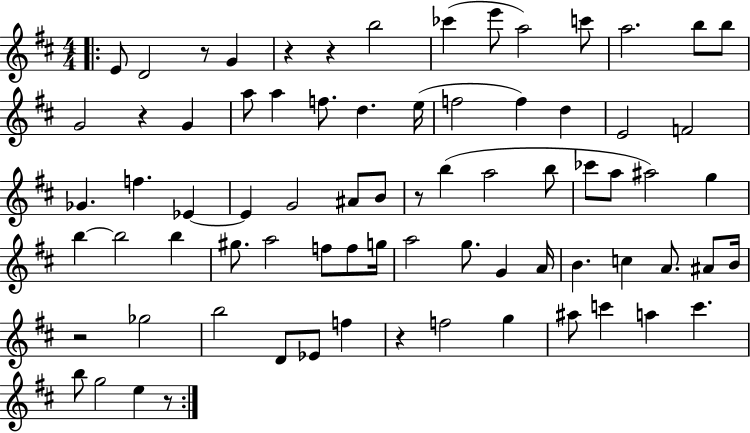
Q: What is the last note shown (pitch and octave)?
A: E5